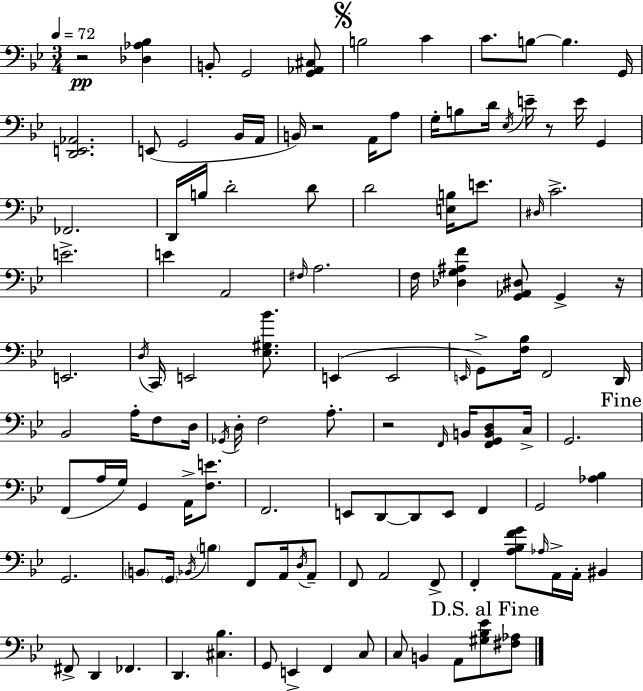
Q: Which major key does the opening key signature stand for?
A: Bb major